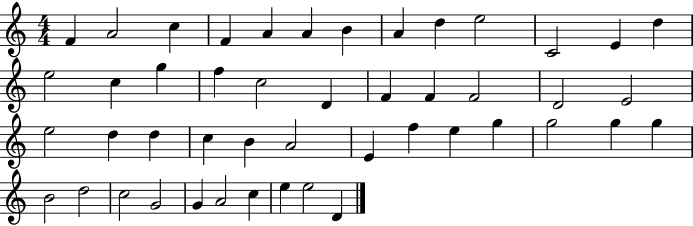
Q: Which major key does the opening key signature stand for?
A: C major